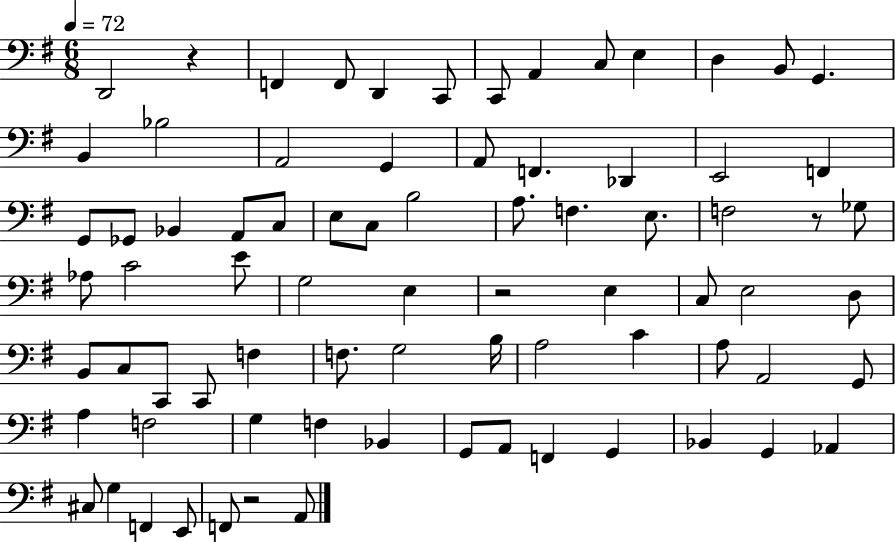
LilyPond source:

{
  \clef bass
  \numericTimeSignature
  \time 6/8
  \key g \major
  \tempo 4 = 72
  d,2 r4 | f,4 f,8 d,4 c,8 | c,8 a,4 c8 e4 | d4 b,8 g,4. | \break b,4 bes2 | a,2 g,4 | a,8 f,4. des,4 | e,2 f,4 | \break g,8 ges,8 bes,4 a,8 c8 | e8 c8 b2 | a8. f4. e8. | f2 r8 ges8 | \break aes8 c'2 e'8 | g2 e4 | r2 e4 | c8 e2 d8 | \break b,8 c8 c,8 c,8 f4 | f8. g2 b16 | a2 c'4 | a8 a,2 g,8 | \break a4 f2 | g4 f4 bes,4 | g,8 a,8 f,4 g,4 | bes,4 g,4 aes,4 | \break cis8 g4 f,4 e,8 | f,8 r2 a,8 | \bar "|."
}